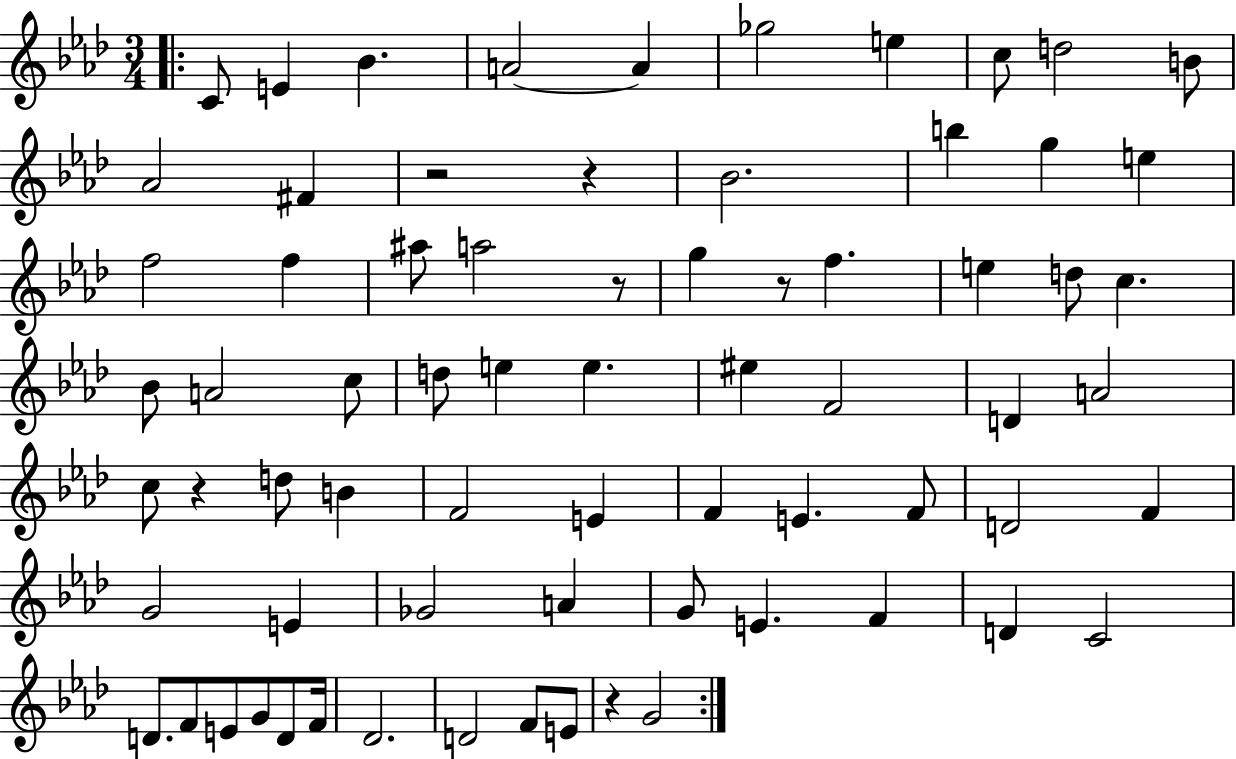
{
  \clef treble
  \numericTimeSignature
  \time 3/4
  \key aes \major
  \repeat volta 2 { \bar ".|:" c'8 e'4 bes'4. | a'2~ a'4 | ges''2 e''4 | c''8 d''2 b'8 | \break aes'2 fis'4 | r2 r4 | bes'2. | b''4 g''4 e''4 | \break f''2 f''4 | ais''8 a''2 r8 | g''4 r8 f''4. | e''4 d''8 c''4. | \break bes'8 a'2 c''8 | d''8 e''4 e''4. | eis''4 f'2 | d'4 a'2 | \break c''8 r4 d''8 b'4 | f'2 e'4 | f'4 e'4. f'8 | d'2 f'4 | \break g'2 e'4 | ges'2 a'4 | g'8 e'4. f'4 | d'4 c'2 | \break d'8. f'8 e'8 g'8 d'8 f'16 | des'2. | d'2 f'8 e'8 | r4 g'2 | \break }
}